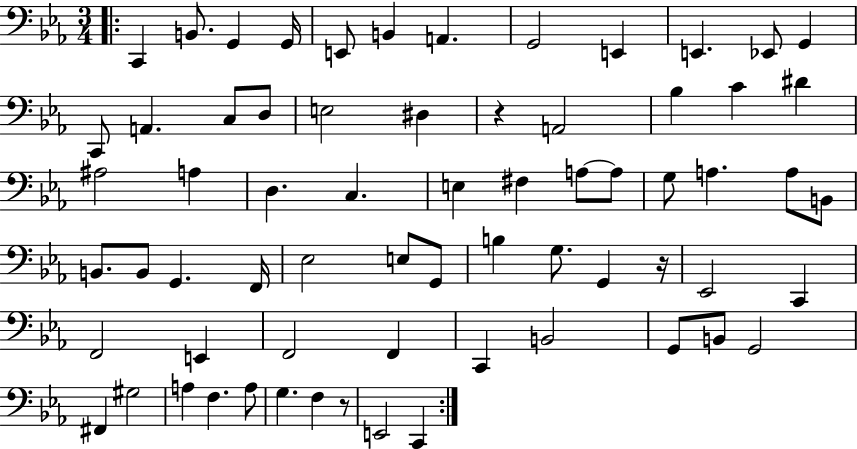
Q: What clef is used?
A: bass